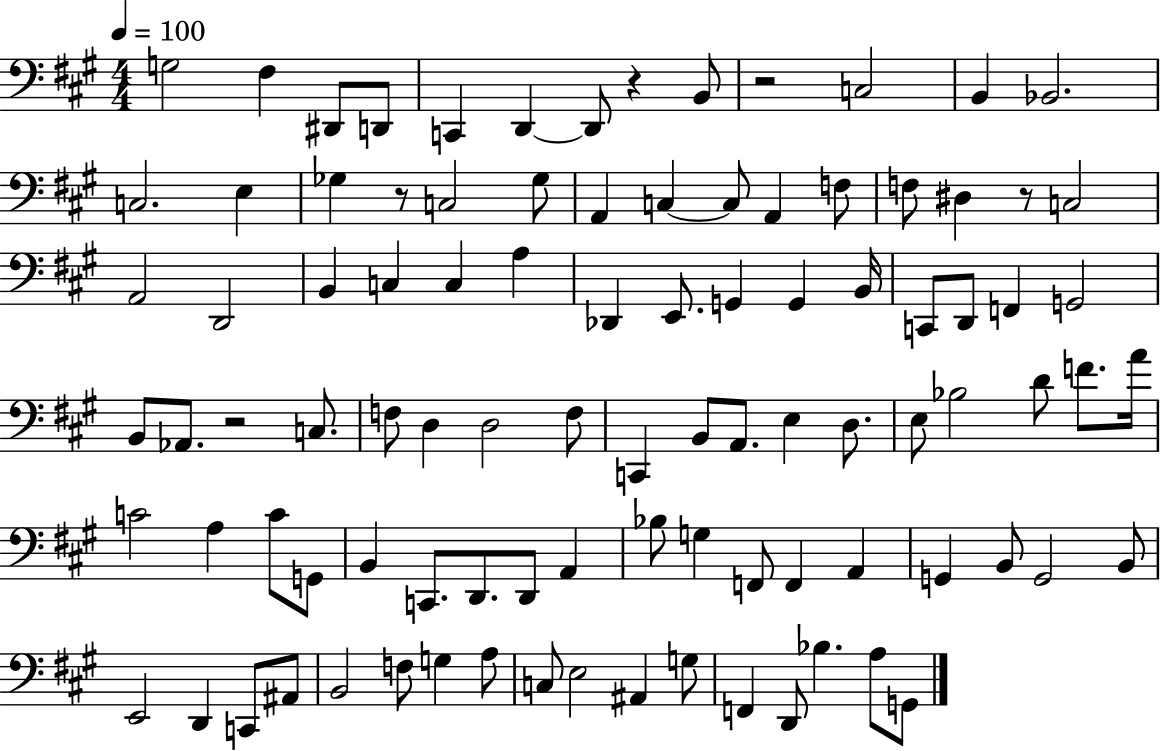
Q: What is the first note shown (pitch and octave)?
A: G3